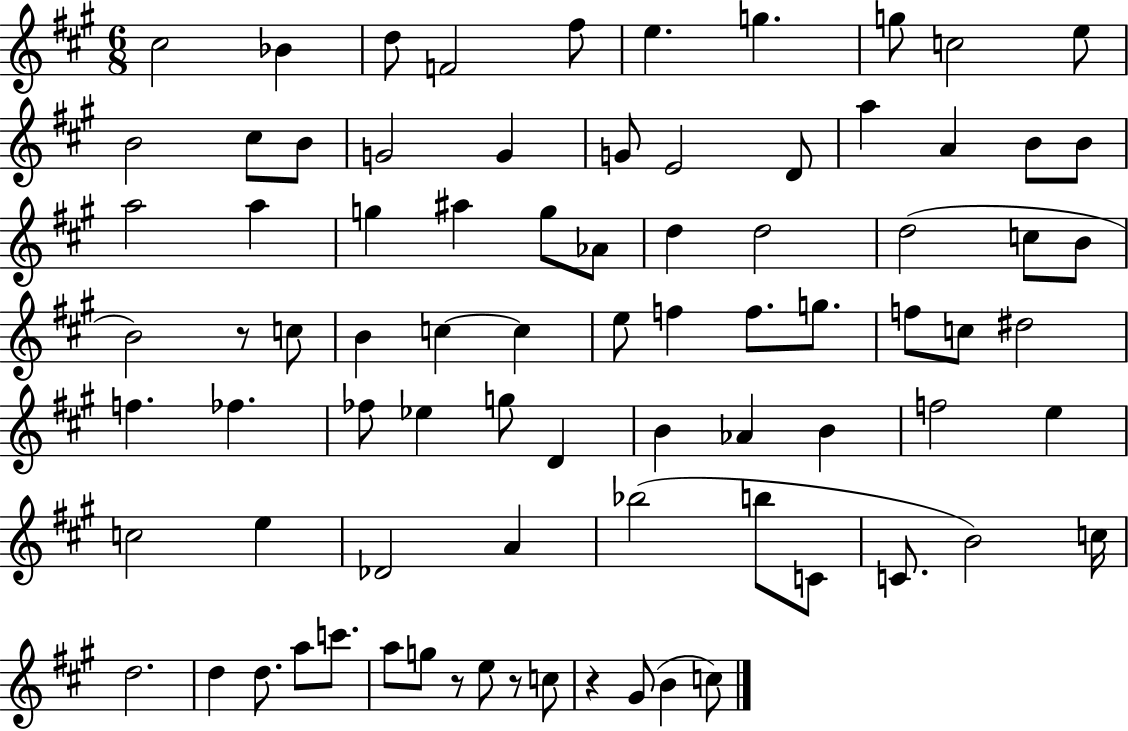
C#5/h Bb4/q D5/e F4/h F#5/e E5/q. G5/q. G5/e C5/h E5/e B4/h C#5/e B4/e G4/h G4/q G4/e E4/h D4/e A5/q A4/q B4/e B4/e A5/h A5/q G5/q A#5/q G5/e Ab4/e D5/q D5/h D5/h C5/e B4/e B4/h R/e C5/e B4/q C5/q C5/q E5/e F5/q F5/e. G5/e. F5/e C5/e D#5/h F5/q. Fb5/q. Fb5/e Eb5/q G5/e D4/q B4/q Ab4/q B4/q F5/h E5/q C5/h E5/q Db4/h A4/q Bb5/h B5/e C4/e C4/e. B4/h C5/s D5/h. D5/q D5/e. A5/e C6/e. A5/e G5/e R/e E5/e R/e C5/e R/q G#4/e B4/q C5/e